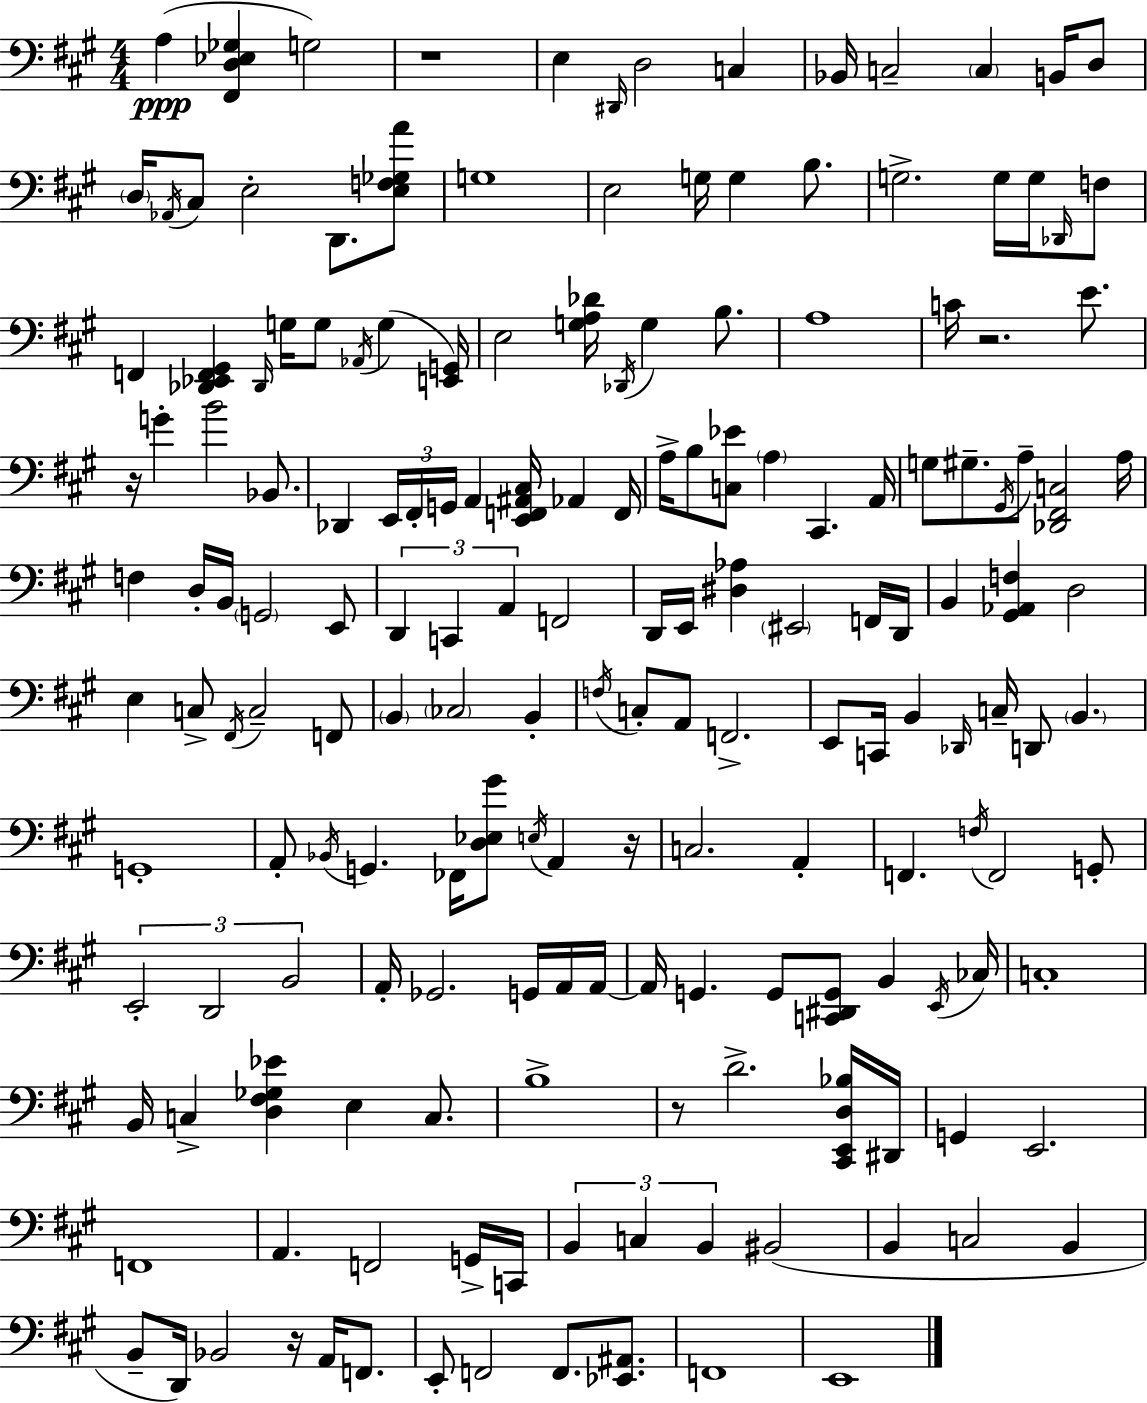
X:1
T:
M:4/4
L:1/8
K:A clef=bass
(!ppp!A,2 [F,,D,_E,_G,]2 =G,4) | z8 | E,2 {^D,,/2} =D,4 =C,2 | _B,,/2 !tenuto!=C,4 =C,2 =B,,/2 D, |
D,/2 {/_A,,/2} C, .E,4 D,,3/2 [E,=F,_G,=A] | =G,8 | E,4 =G,/2 =G,2 B,3/2 | !accent!=G,6 =G,/2 =G,/2 {_D,,/2} =F, |
=F,,2 [_D,,_E,,=F,,G,,]2 {_D,,/2} =G,/2 =G, {/_A,,/2} (=G,2 [=E,,=G,,]/2) | E,4 [=G,A,_D]/2 {/_D,,/2} =G,2 B,3/2 | A,8 | =C/2 z6 E3/2 |
z/2 .=G2 B4 _B,,3/2 | _D,,2 (3E,,/2 .F,,/2 =G,,/2 A,,2 [E,,=F,,^A,,C,]/2 _A,,2 =F,,/2 | !accent!A,/2 B, [=C,_E] A,2 ^C,,3 A,,/2 | =G, !tenuto!^G,3/2 {/^G,,/2} !tenuto!A, [_D,,F,,=C,]4 A,/2 |
=F,2 .D,/2 B,,/2 =G,,4 E,, | (3D,,2 =C,,2 A,,2 =F,,4 | D,,/2 E,,/2 [^D,_A,]2 ^E,,4 =F,,/2 =D,,/2 | B,,2 [G,,_A,,=F,]2 D,4 |
E,2 !accent!=C, {/F,,/2} !tenuto!=C,4 =F,, | B,,2 _C,4 .B,,2 | {/=F,/2} .=C, A,, !accent!=F,,6 | E,, =C,,/2 B,,2 {_D,,/2} !tenuto!=C,/2 =D,, B,,3 |
.=G,,8 | .A,, {/_B,,/2} =G,,3 _F,,/2 [D,_E,^G] {/=E,/2} A,,2 z/2 | =C,6 .A,,2 | =F,,3 {/=F,/2} =F,,4 .=G,, |
(3.E,,4 D,,4 B,,4 | .A,,/2 _G,,6 =G,,/2 A,,/2 A,,/2- | A,,/2 =G,,3 =G,, [=C,,^D,,=G,,] B,,2 {/E,,/2} _C,/2 | .=C,8 |
B,,/2 !accent!=C,2 [D,F,_G,_E]2 =E,2 =C,3/2 | !accent!B,8 | z !accent!D6 [C,,E,,D,_B,]/2 ^D,,/2 | =G,,2 E,,6 |
=F,,8 | A,,3 =F,,4 !accent!=G,,/2 =C,,/2 | (3B,,2 =C,2 B,,2 (^B,,4 | B,,2 =C,4 B,,2 |
!tenuto!B,, D,,/2) _B,,4 z/2 A,,/2 =F,,3/2 | .E,, =F,,4 =F,,3/2 [_E,,^A,,]3/2 | =F,,8 | E,,8 |]